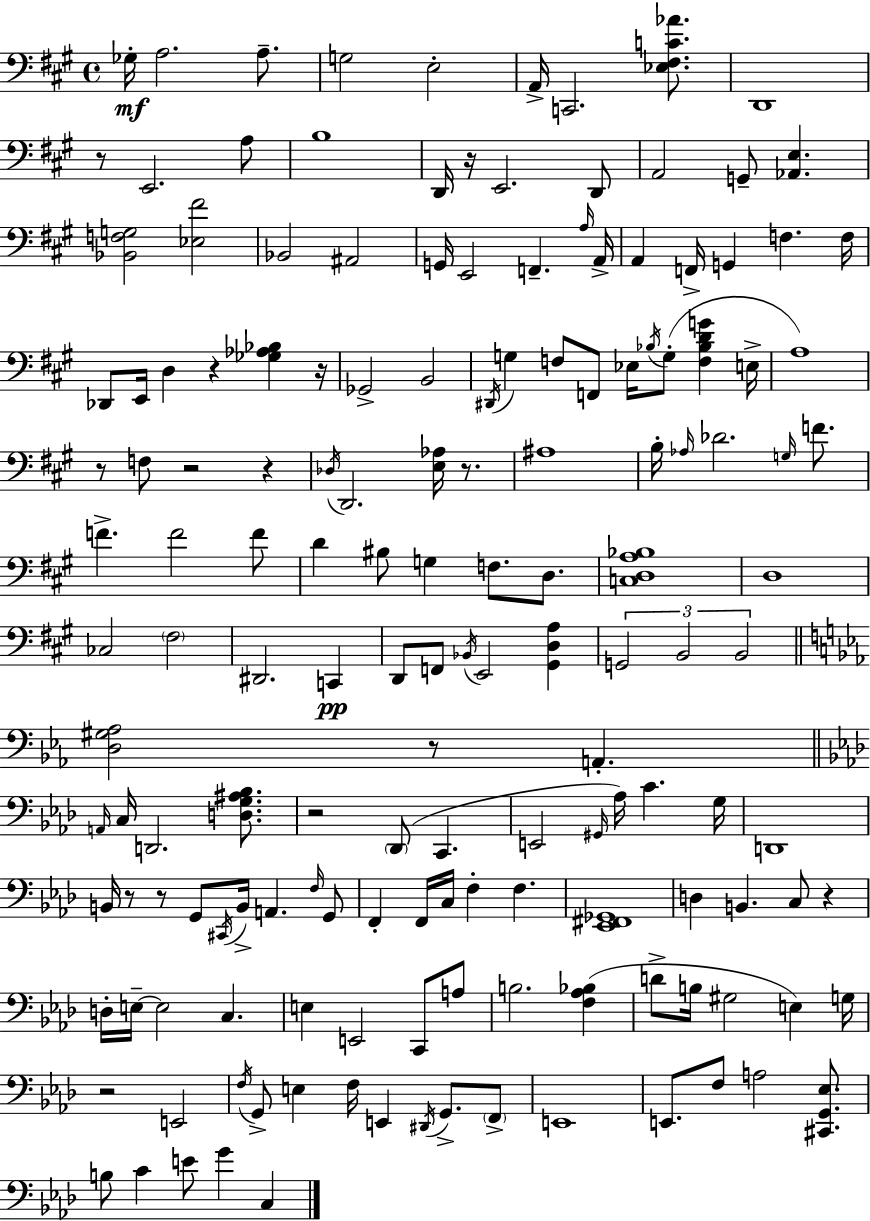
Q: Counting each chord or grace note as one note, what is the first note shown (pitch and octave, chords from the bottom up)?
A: Gb3